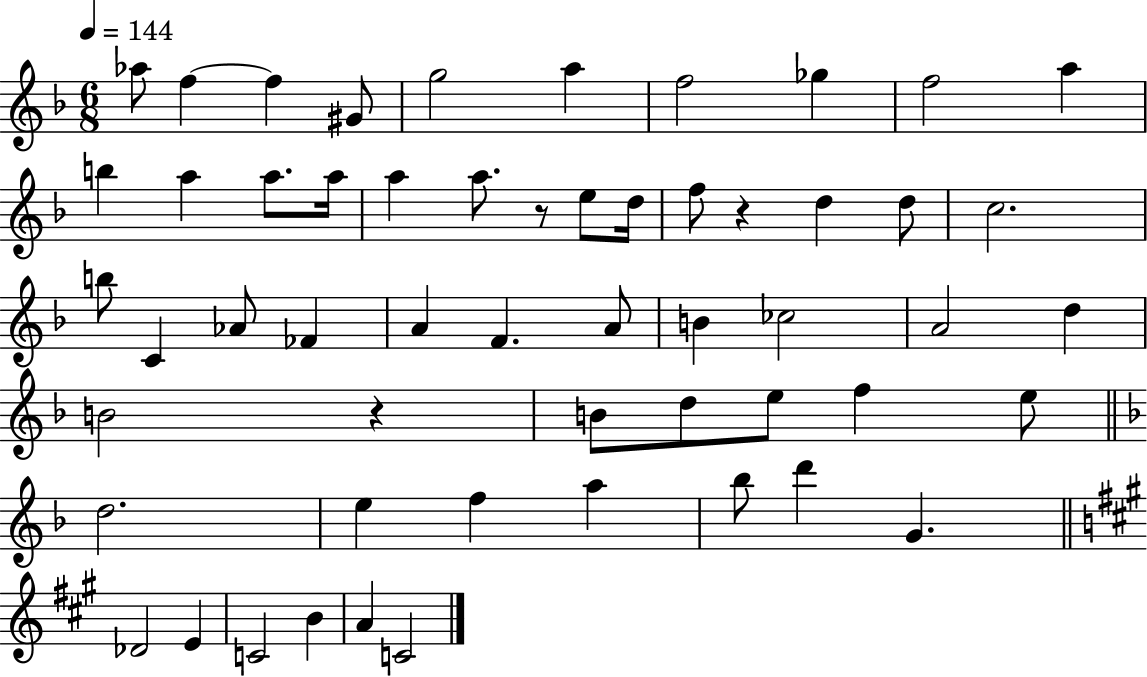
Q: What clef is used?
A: treble